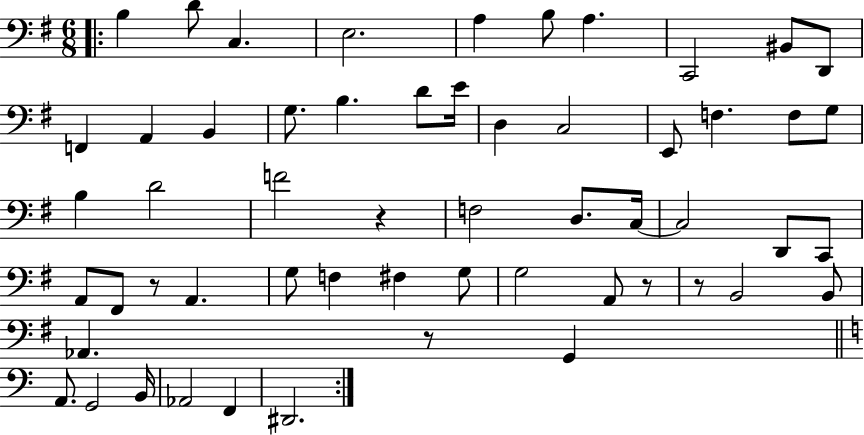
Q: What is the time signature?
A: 6/8